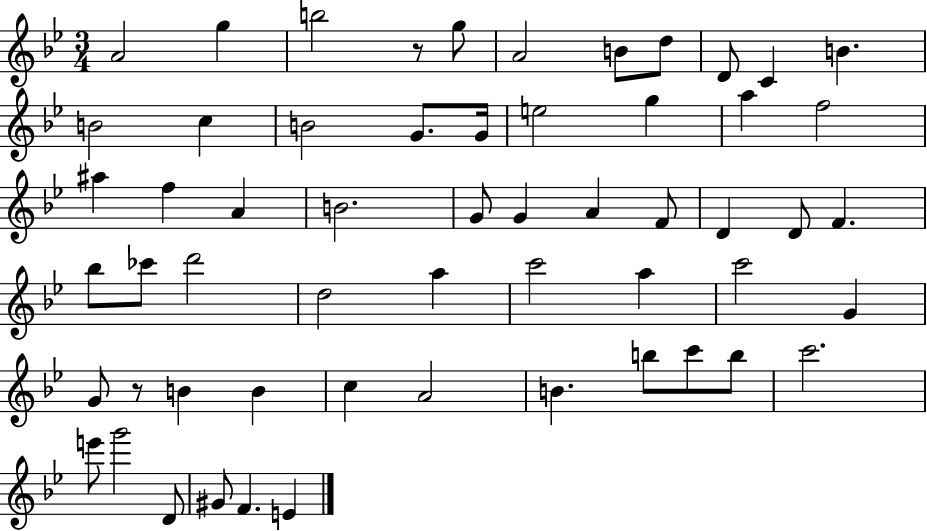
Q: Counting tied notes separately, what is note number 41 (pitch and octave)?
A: B4